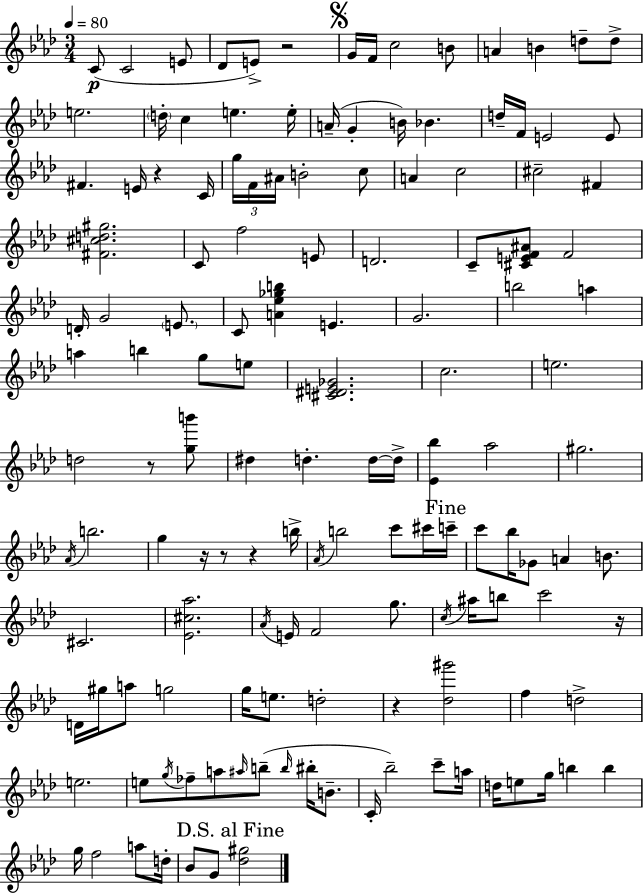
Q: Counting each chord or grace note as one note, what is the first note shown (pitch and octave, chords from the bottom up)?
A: C4